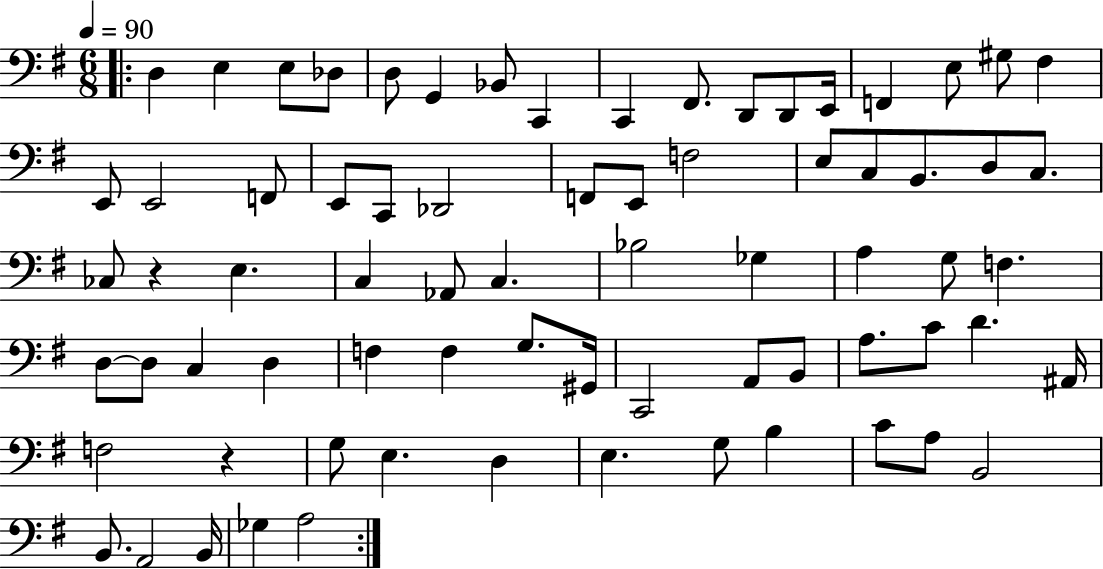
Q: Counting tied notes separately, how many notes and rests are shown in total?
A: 73